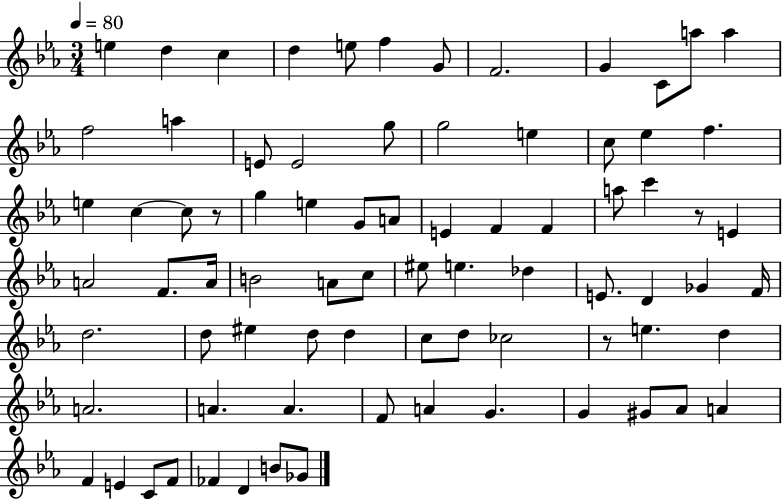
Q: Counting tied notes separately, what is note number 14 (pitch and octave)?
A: A5